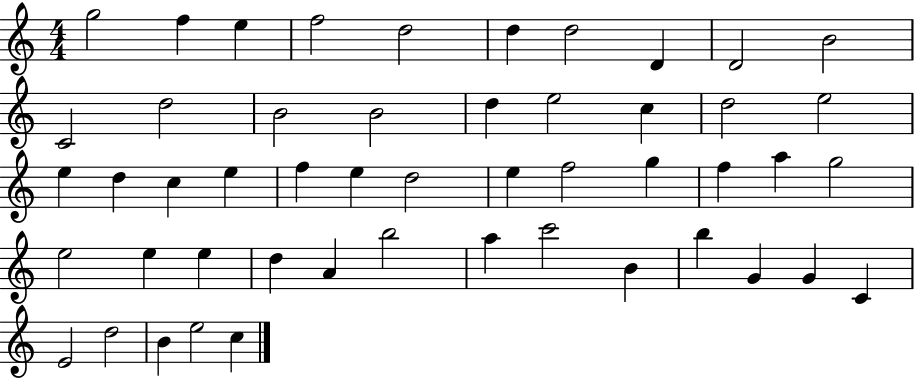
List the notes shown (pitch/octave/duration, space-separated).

G5/h F5/q E5/q F5/h D5/h D5/q D5/h D4/q D4/h B4/h C4/h D5/h B4/h B4/h D5/q E5/h C5/q D5/h E5/h E5/q D5/q C5/q E5/q F5/q E5/q D5/h E5/q F5/h G5/q F5/q A5/q G5/h E5/h E5/q E5/q D5/q A4/q B5/h A5/q C6/h B4/q B5/q G4/q G4/q C4/q E4/h D5/h B4/q E5/h C5/q